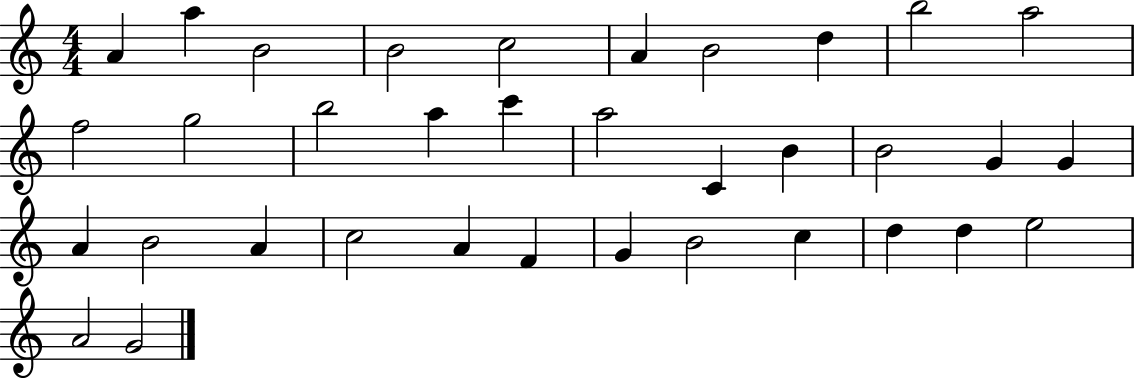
X:1
T:
M:4/4
L:1/8
K:C
A2 a2 B4 | B4 c4 | A2 B4 d2 | b4 a4 |
f4 g4 | b4 a2 c'2 | a4 C2 B2 | B4 G2 G2 |
A2 B4 A2 | c4 A2 F2 | G2 B4 c2 | d2 d2 e4 |
A4 G4 |]